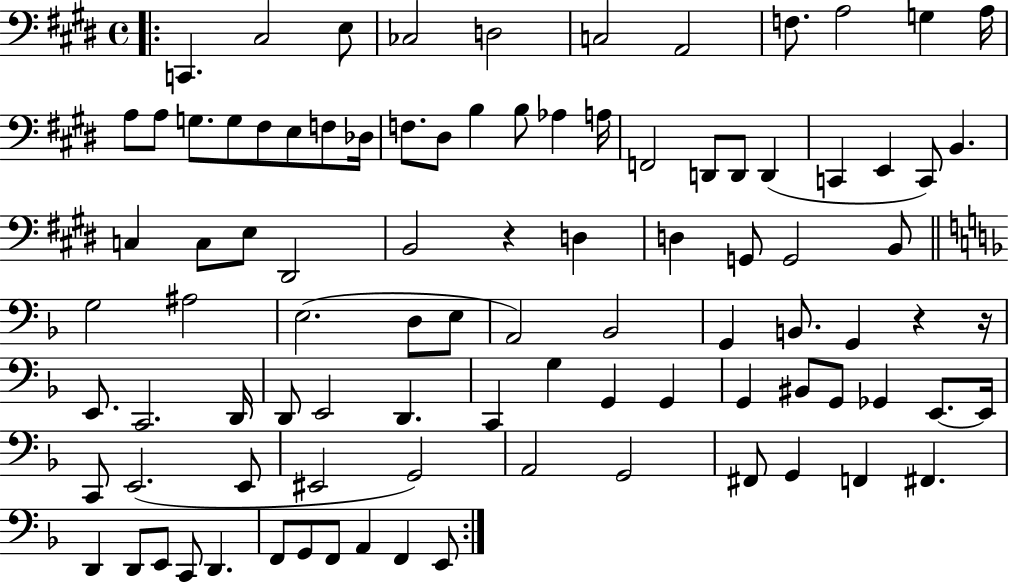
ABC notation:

X:1
T:
M:C
L:1/8
K:E clef=bass
|: =C,,3 ^C,4 E, | _C,4 =D,4 | =C,4 A,,4 | =F,3/2 A,4 =G,2 A,/2 |
A, A, =G,3/2 =G, F, E, =F, _D,/2 | =F,3/2 D, B,2 B, _A,2 =A,/2 | =F,,4 =D,, =D,, (=D,,2 | =C,,2 E,,2 =C,,) B,,3 |
=C,2 =C, E, D,,4 | B,,4 z2 =D,2 | =D,2 =G,, =G,,4 B,, ||
K:F clef=bass
G,4 ^A,4 | (E,6 D, E, | A,,4) B,,4 | G,,2 =B,,3/2 G,,2 z2 z/2 |
E,,3/2 C,,6 D,,/2 | D,, E,,4 D,,3 | C,,2 G,2 G,,2 G,,2 | G,,2 ^B,, G,, _G,,2 E,,3/2- E,,/2 |
C,, (E,,6 E,, | ^E,,4 G,,4) | A,,4 G,,4 | ^F,, G,,2 =F,,2 ^F,,3 |
D,,2 D,, E,, C,, D,,3 | F,, G,, F,, A,,2 F,,2 E,, :|